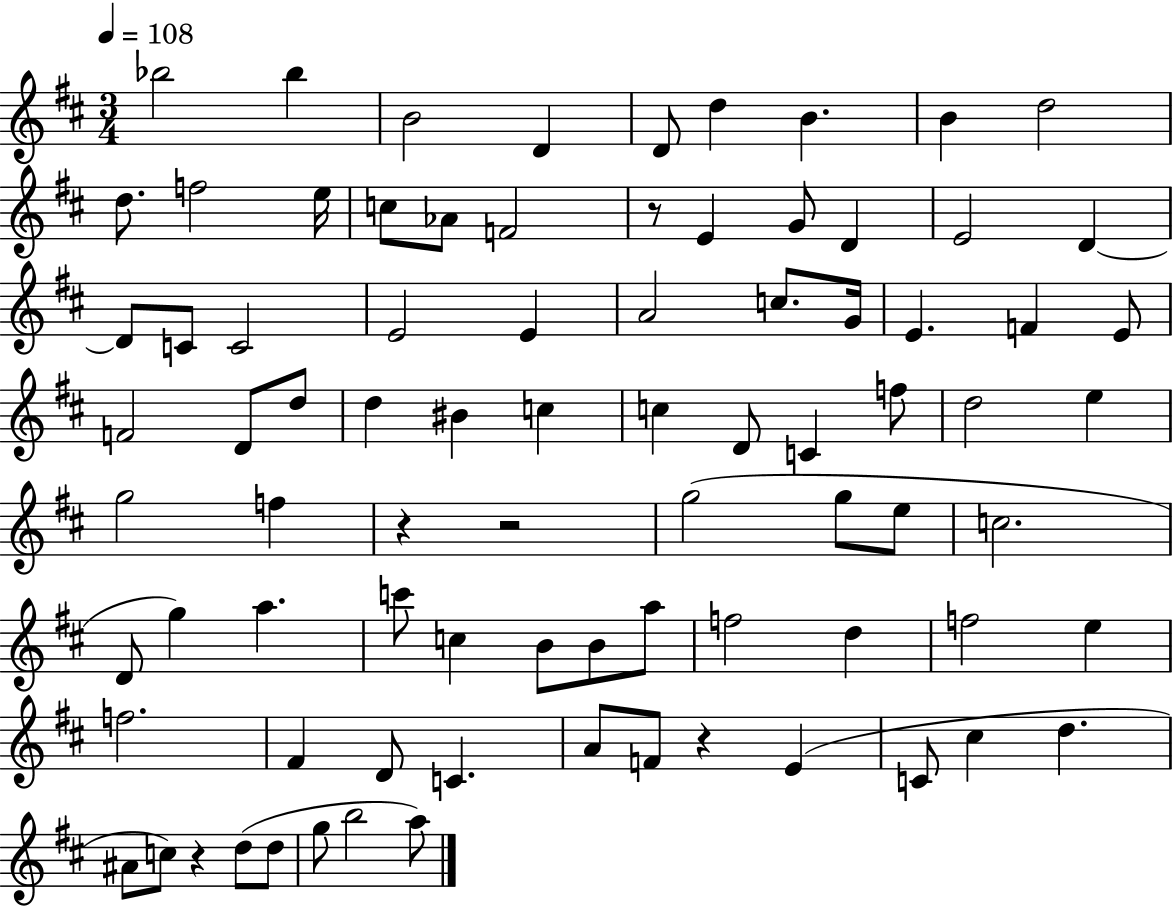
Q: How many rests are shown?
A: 5